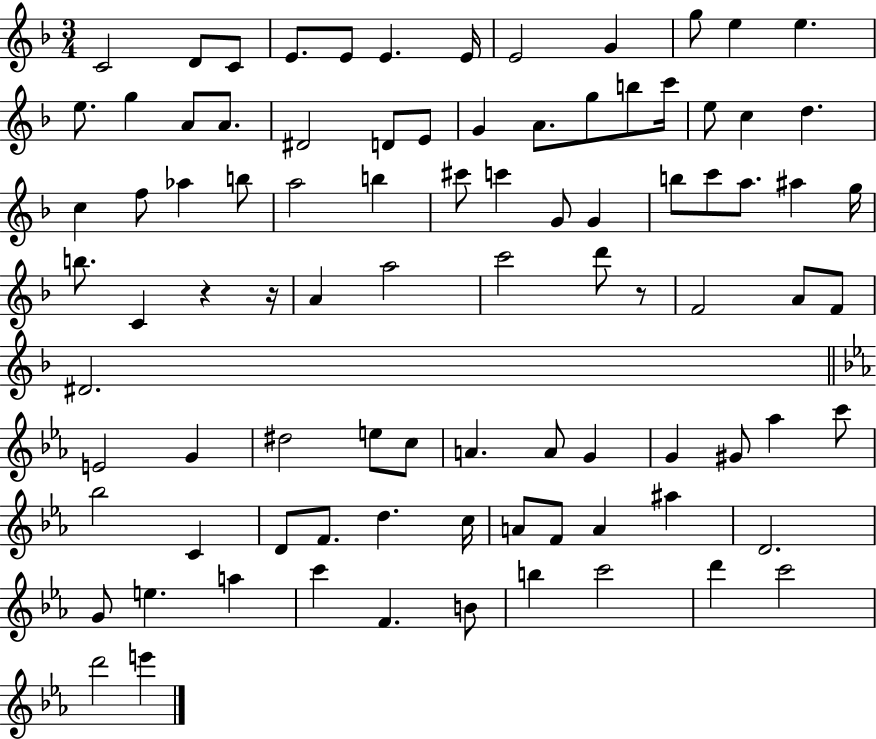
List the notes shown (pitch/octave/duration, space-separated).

C4/h D4/e C4/e E4/e. E4/e E4/q. E4/s E4/h G4/q G5/e E5/q E5/q. E5/e. G5/q A4/e A4/e. D#4/h D4/e E4/e G4/q A4/e. G5/e B5/e C6/s E5/e C5/q D5/q. C5/q F5/e Ab5/q B5/e A5/h B5/q C#6/e C6/q G4/e G4/q B5/e C6/e A5/e. A#5/q G5/s B5/e. C4/q R/q R/s A4/q A5/h C6/h D6/e R/e F4/h A4/e F4/e D#4/h. E4/h G4/q D#5/h E5/e C5/e A4/q. A4/e G4/q G4/q G#4/e Ab5/q C6/e Bb5/h C4/q D4/e F4/e. D5/q. C5/s A4/e F4/e A4/q A#5/q D4/h. G4/e E5/q. A5/q C6/q F4/q. B4/e B5/q C6/h D6/q C6/h D6/h E6/q